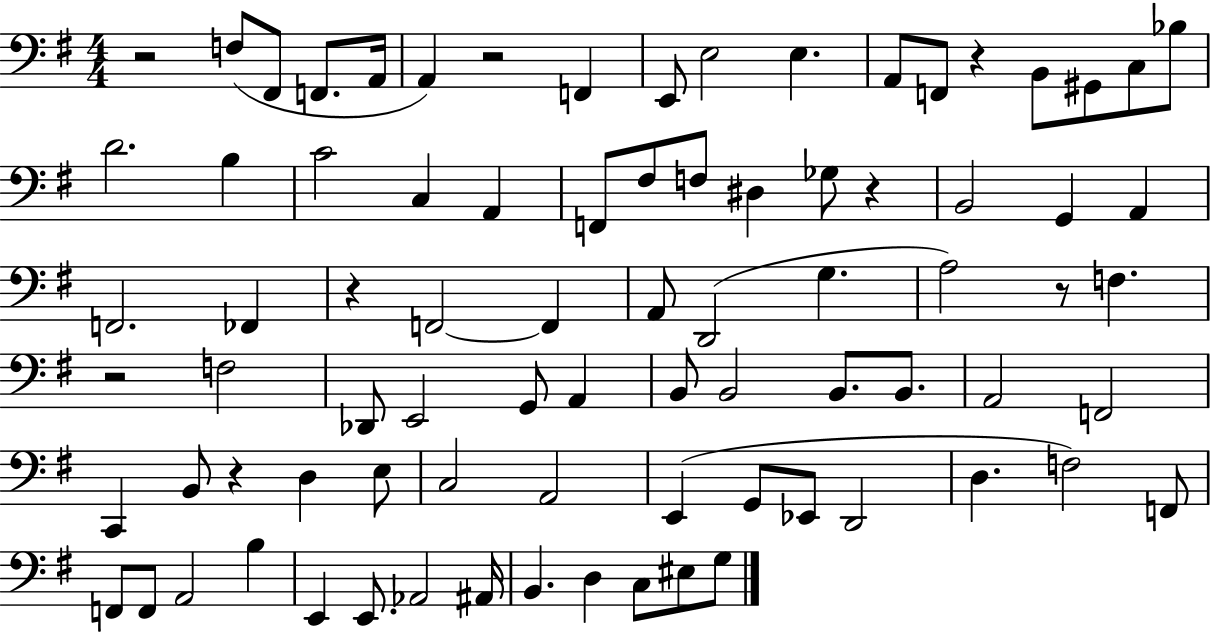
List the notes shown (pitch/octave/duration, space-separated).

R/h F3/e F#2/e F2/e. A2/s A2/q R/h F2/q E2/e E3/h E3/q. A2/e F2/e R/q B2/e G#2/e C3/e Bb3/e D4/h. B3/q C4/h C3/q A2/q F2/e F#3/e F3/e D#3/q Gb3/e R/q B2/h G2/q A2/q F2/h. Fb2/q R/q F2/h F2/q A2/e D2/h G3/q. A3/h R/e F3/q. R/h F3/h Db2/e E2/h G2/e A2/q B2/e B2/h B2/e. B2/e. A2/h F2/h C2/q B2/e R/q D3/q E3/e C3/h A2/h E2/q G2/e Eb2/e D2/h D3/q. F3/h F2/e F2/e F2/e A2/h B3/q E2/q E2/e. Ab2/h A#2/s B2/q. D3/q C3/e E#3/e G3/e